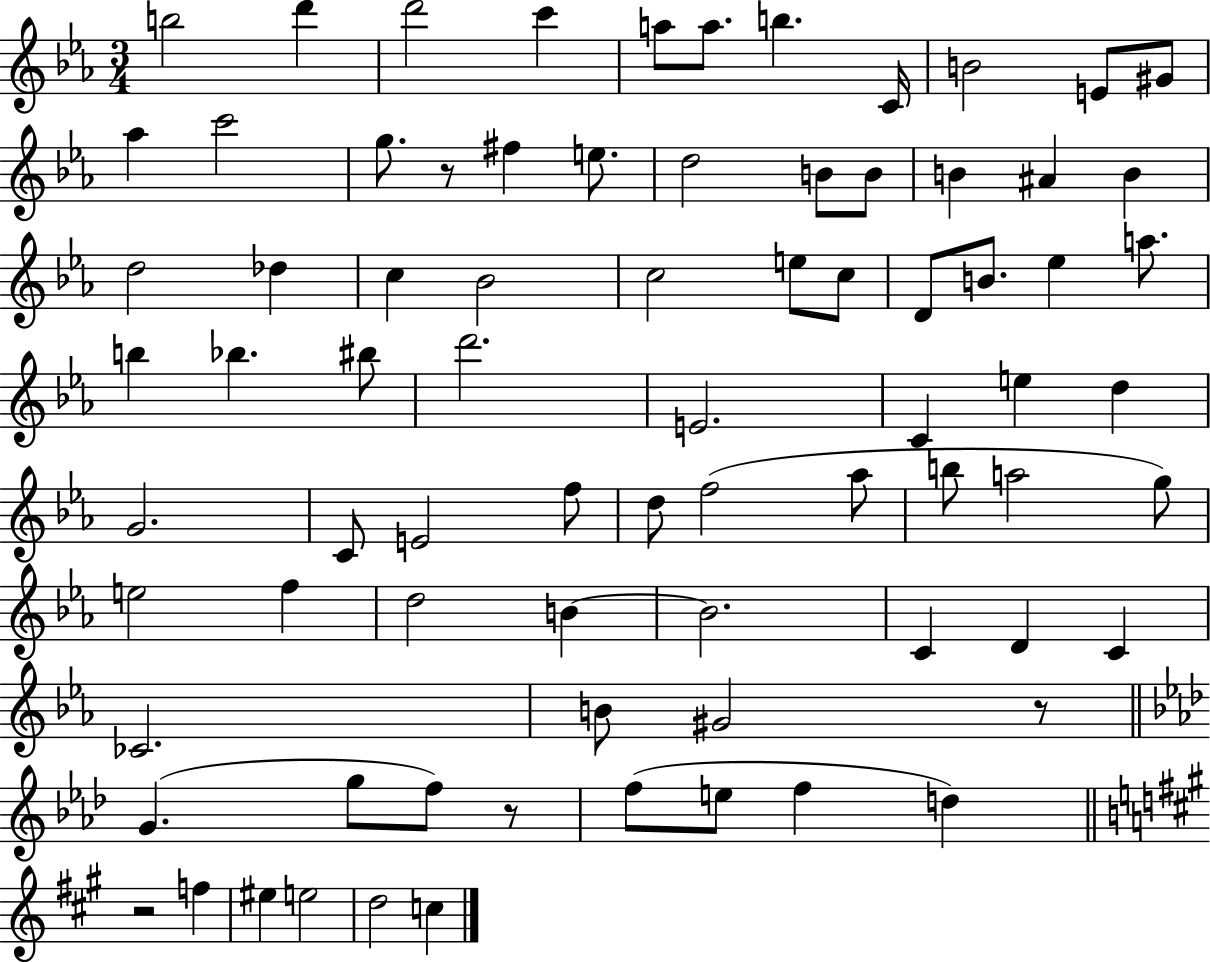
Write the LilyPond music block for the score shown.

{
  \clef treble
  \numericTimeSignature
  \time 3/4
  \key ees \major
  b''2 d'''4 | d'''2 c'''4 | a''8 a''8. b''4. c'16 | b'2 e'8 gis'8 | \break aes''4 c'''2 | g''8. r8 fis''4 e''8. | d''2 b'8 b'8 | b'4 ais'4 b'4 | \break d''2 des''4 | c''4 bes'2 | c''2 e''8 c''8 | d'8 b'8. ees''4 a''8. | \break b''4 bes''4. bis''8 | d'''2. | e'2. | c'4 e''4 d''4 | \break g'2. | c'8 e'2 f''8 | d''8 f''2( aes''8 | b''8 a''2 g''8) | \break e''2 f''4 | d''2 b'4~ | b'2. | c'4 d'4 c'4 | \break ces'2. | b'8 gis'2 r8 | \bar "||" \break \key f \minor g'4.( g''8 f''8) r8 | f''8( e''8 f''4 d''4) | \bar "||" \break \key a \major r2 f''4 | eis''4 e''2 | d''2 c''4 | \bar "|."
}